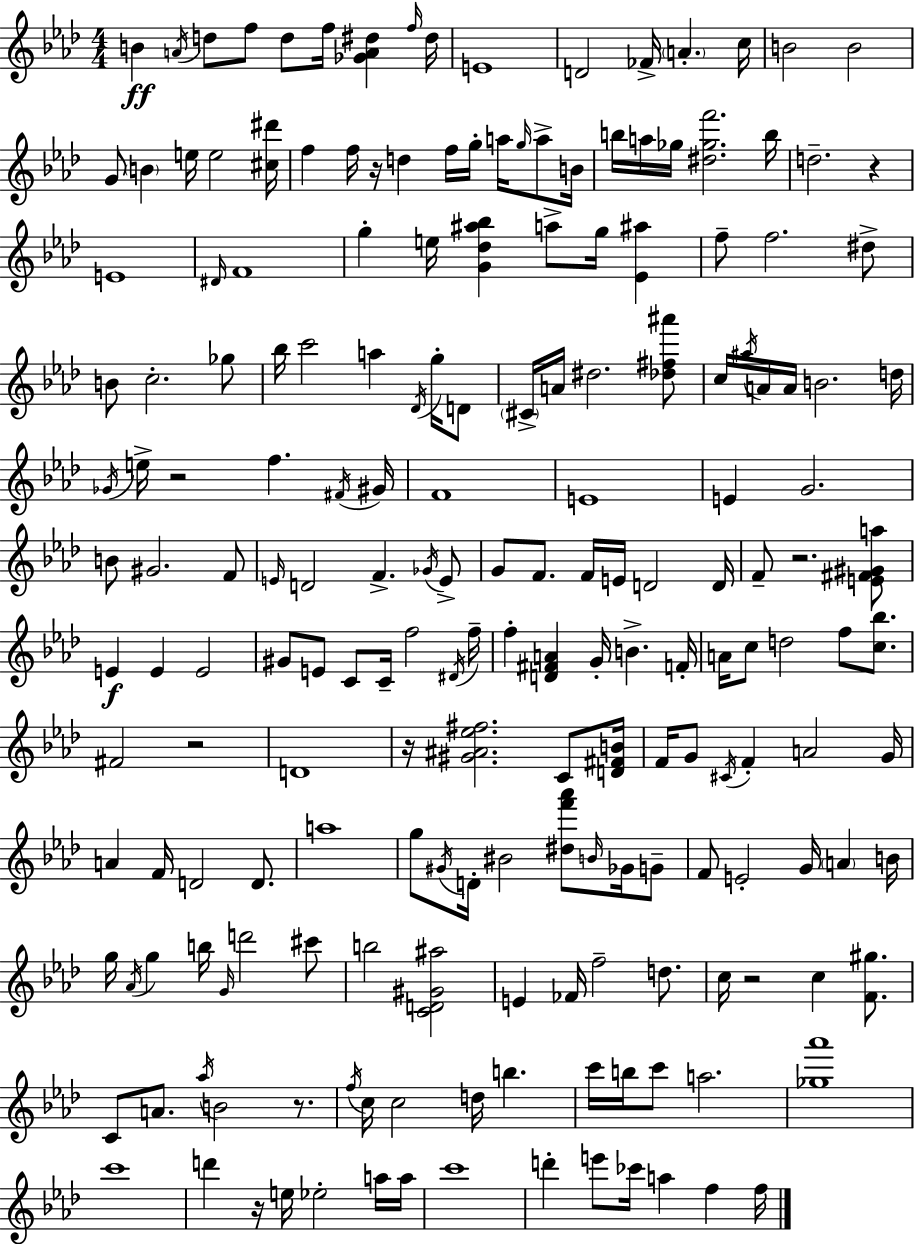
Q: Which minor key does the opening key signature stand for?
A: F minor